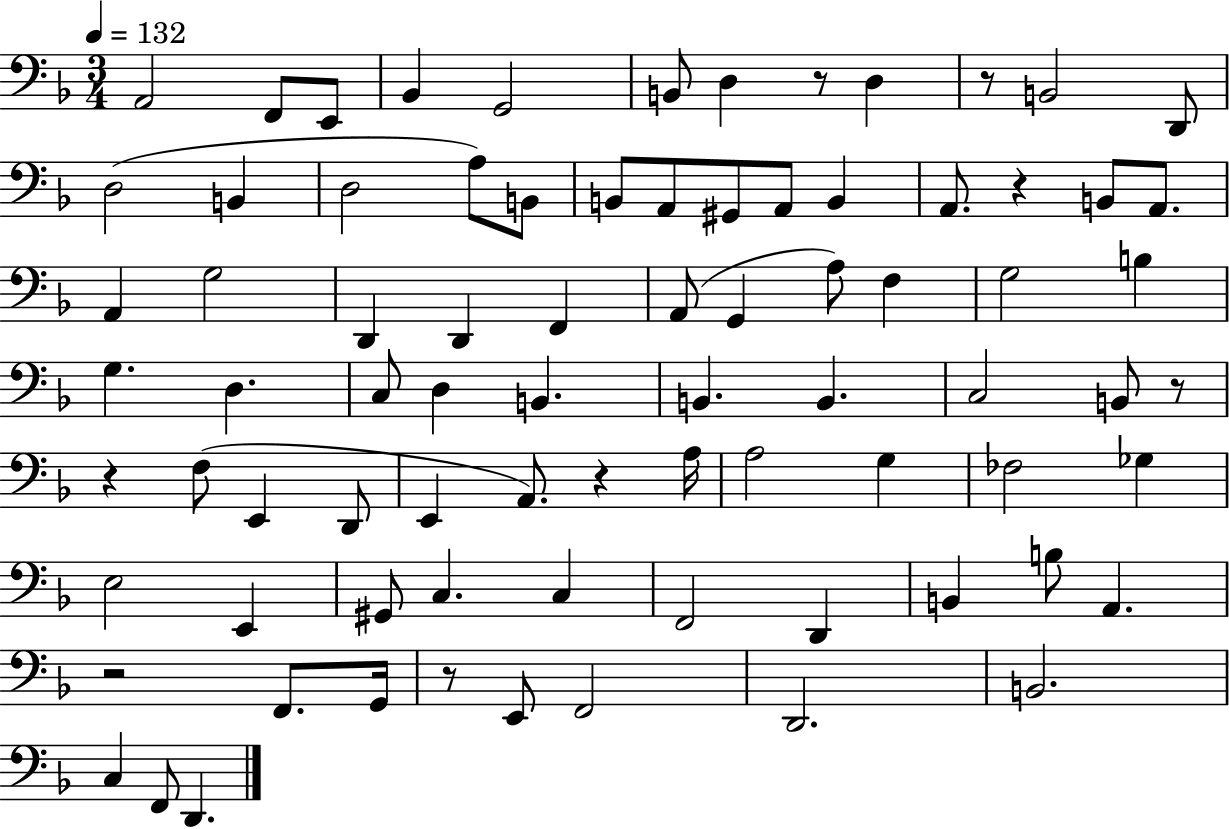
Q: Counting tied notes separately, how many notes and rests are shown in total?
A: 80